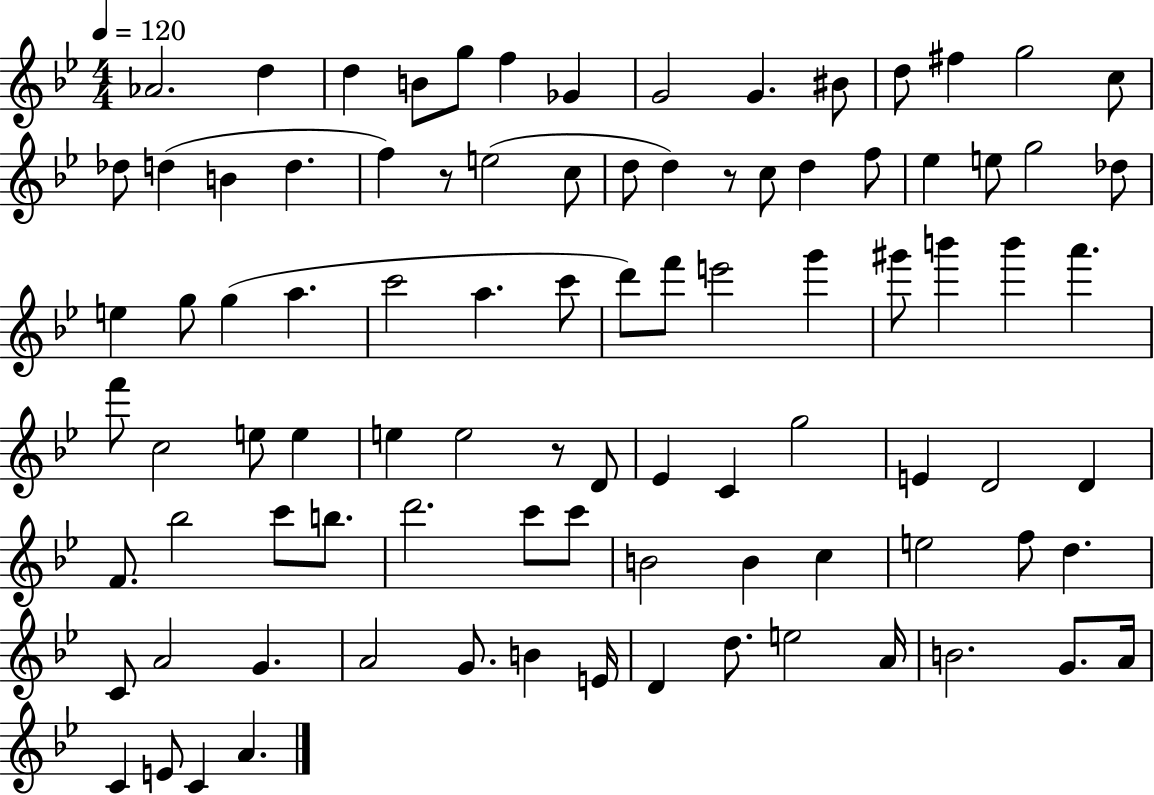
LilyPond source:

{
  \clef treble
  \numericTimeSignature
  \time 4/4
  \key bes \major
  \tempo 4 = 120
  aes'2. d''4 | d''4 b'8 g''8 f''4 ges'4 | g'2 g'4. bis'8 | d''8 fis''4 g''2 c''8 | \break des''8 d''4( b'4 d''4. | f''4) r8 e''2( c''8 | d''8 d''4) r8 c''8 d''4 f''8 | ees''4 e''8 g''2 des''8 | \break e''4 g''8 g''4( a''4. | c'''2 a''4. c'''8 | d'''8) f'''8 e'''2 g'''4 | gis'''8 b'''4 b'''4 a'''4. | \break f'''8 c''2 e''8 e''4 | e''4 e''2 r8 d'8 | ees'4 c'4 g''2 | e'4 d'2 d'4 | \break f'8. bes''2 c'''8 b''8. | d'''2. c'''8 c'''8 | b'2 b'4 c''4 | e''2 f''8 d''4. | \break c'8 a'2 g'4. | a'2 g'8. b'4 e'16 | d'4 d''8. e''2 a'16 | b'2. g'8. a'16 | \break c'4 e'8 c'4 a'4. | \bar "|."
}